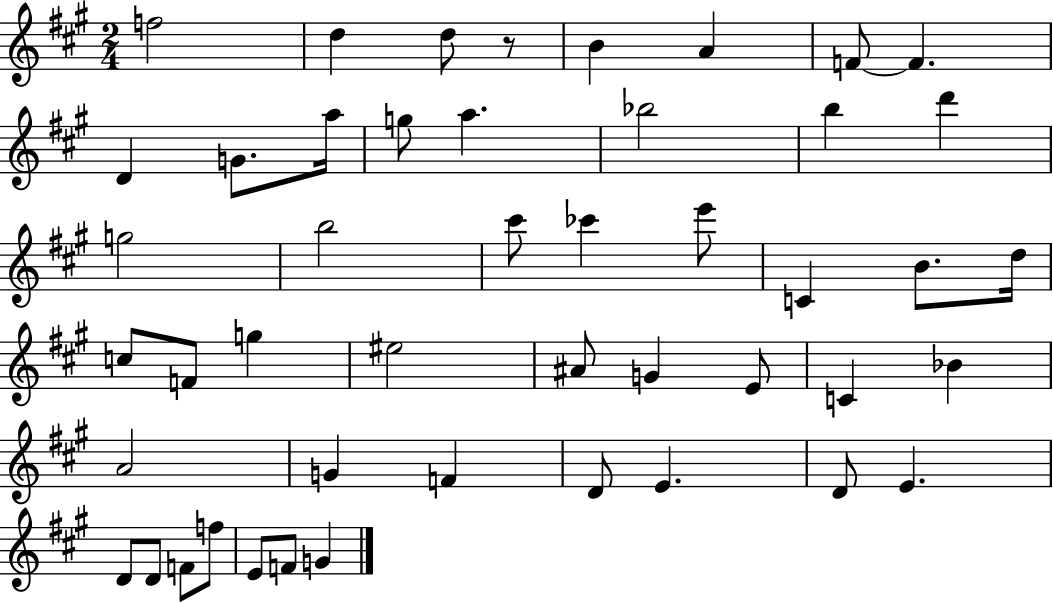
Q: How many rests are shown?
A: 1